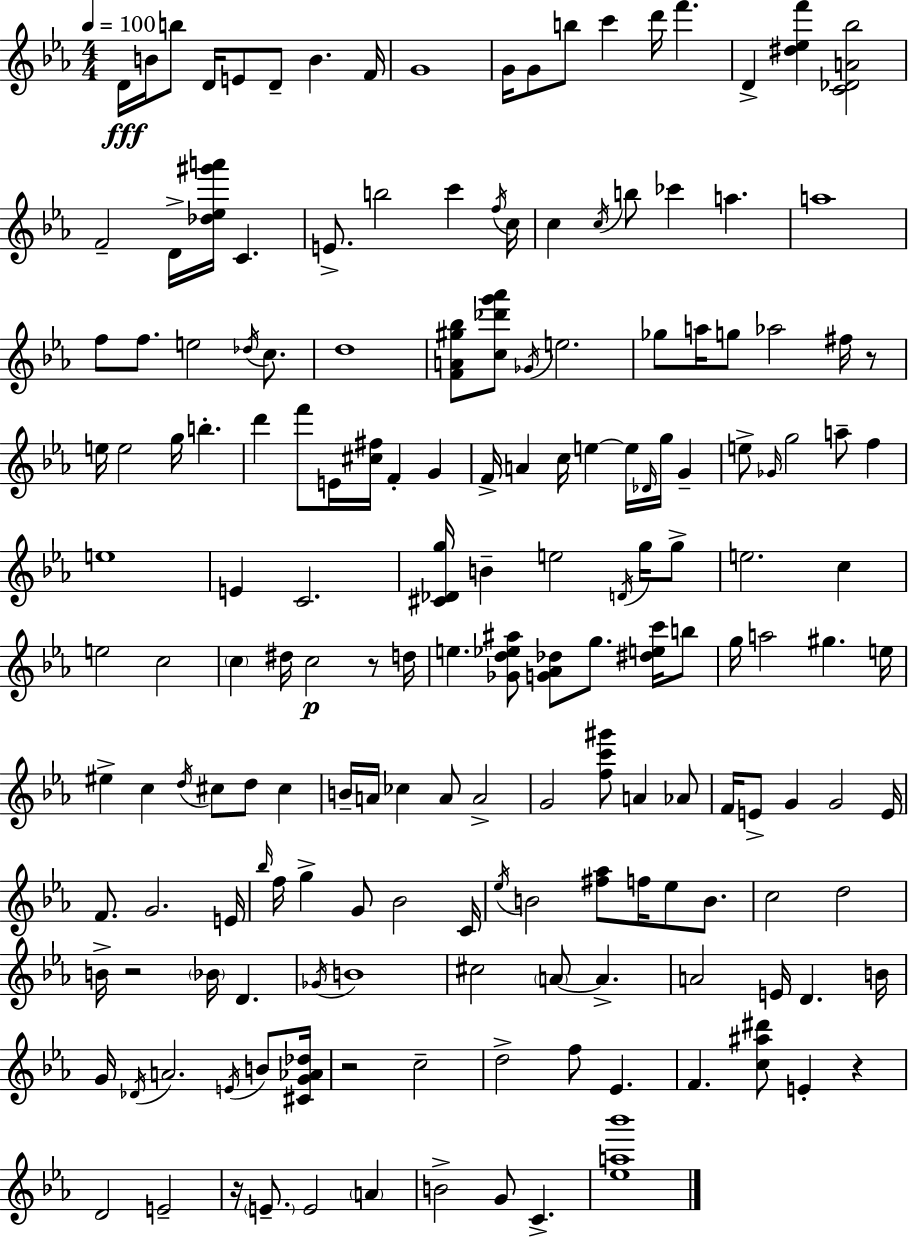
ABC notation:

X:1
T:
M:4/4
L:1/8
Q:1/4=100
K:Eb
!fff!D/2 =B/2 =b D/2 =E !tenuto!D =B3 F/2 | G8 | G/2 G =b c'2 d'/2 f'3 | !accent!D2 [^def']2 [C_D=Ab]4 |
!tenuto!F4 !accent!D/2 [_de^g'=a']/2 C3 | !accent!=E3/2 =b4 c'2 {/f/2} c/2 | c2 {/c/2} =b _c'2 =a3 | =a8 |
f f3/2 =e4 {/_d/2} c3/2 | d8 | [F=A^gb] [c_d'=g'_a'] {/_G/2} =e6 | _g =a/2 =g _a4 ^f/2 z |
=e/2 =e4 g/2 .=b3 | d'2 f' =E/2 [^c^f]/2 .=F2 G2 | !accent!F/2 =A2 c/2 =e2- =e/2 {_D/2} g/2 !tenuto!G2 | !accent!=e {_G/2} =g4 !tenuto!=a f2 |
=e8 | =E2 C6 | [^C_Dg]/2 !tenuto!=B2 =e4 {/=D/2} g/2 !accent!g | =e6 c2 |
=e4 c4 | c2 ^d/2 !p!c4 z =d/2 | =e3 [_Gd_e^a] [=G_A_d] =g3/2 [^d=ec']/2 =b | g/2 =a4 ^g3 =e/2 |
!accent!^e2 c2 {/d/2} ^c d ^c2 | !tenuto!=B/2 =A/2 _c2 =A !accent!=A4 | G4 [fc'^g'] =A2 _A | F/2 !accent!=E G2 G4 =E/2 |
F3/2 G6 =E/2 | {b/2} f/2 !accent!g2 G B4 C/2 | {/e/2} =B4 [^fa] =f/2 e =B3/2 | c4 d4 |
!accent!=B/2 z4 _B/2 D3 | {/_G/2} =B8 | ^c4 =A- !accent!=A3 | =A4 =E/2 D3 =B/2 |
G/2 {/_D/2} =A6 {/=E/2} =B [^CG_A_d]/2 | z4 !tenuto!c4 | !accent!d4 f E3 | F3 [c^a^d'] .=E2 z2 |
D4 !tenuto!=E4 | z/2 !tenuto!=E3/2 =E4 =A2 | !accent!=B4 G !accent!C3 | [e=ab']8 |]